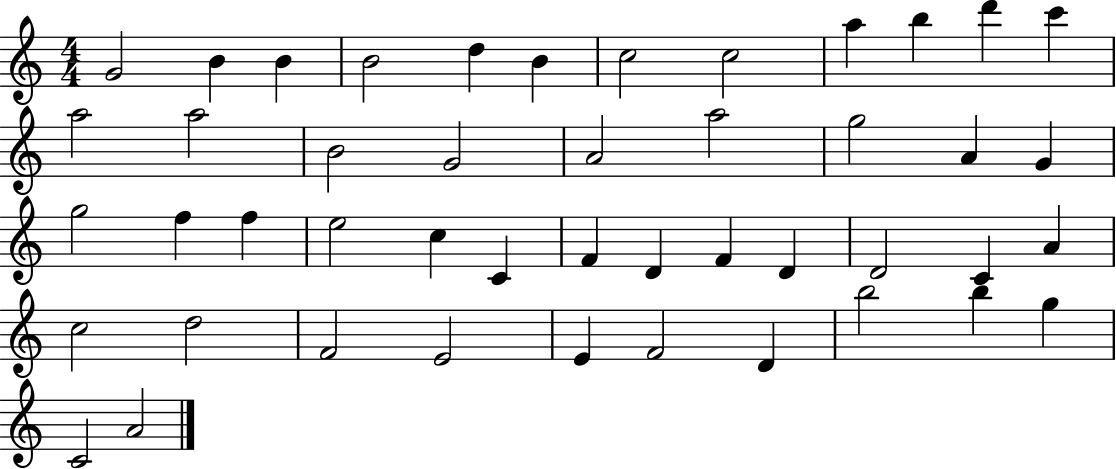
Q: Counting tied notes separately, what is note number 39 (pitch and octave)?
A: E4